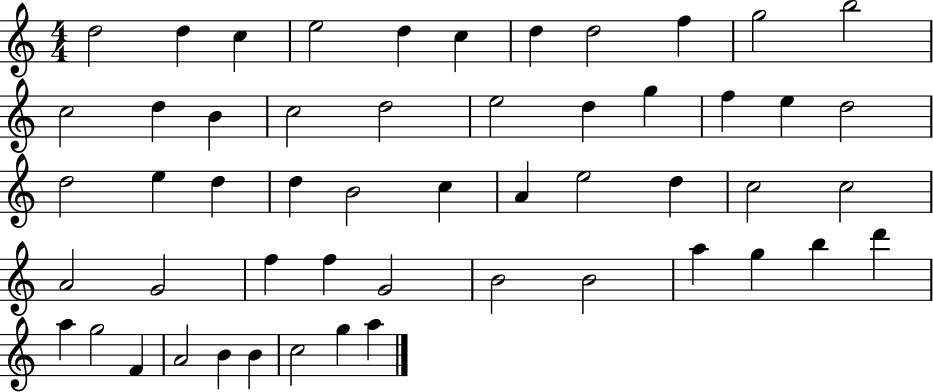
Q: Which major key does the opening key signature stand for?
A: C major